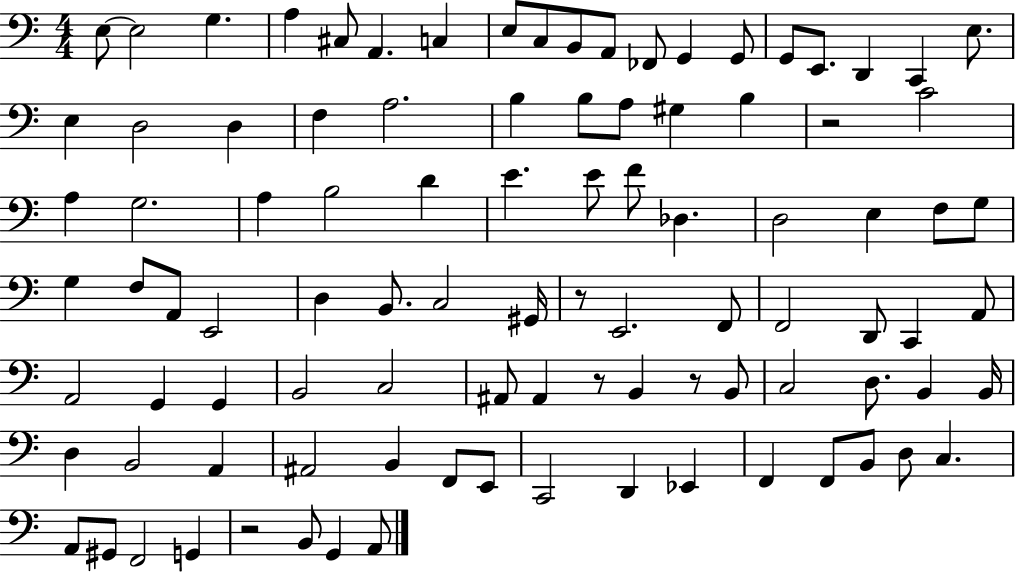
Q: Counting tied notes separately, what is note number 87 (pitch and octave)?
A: G#2